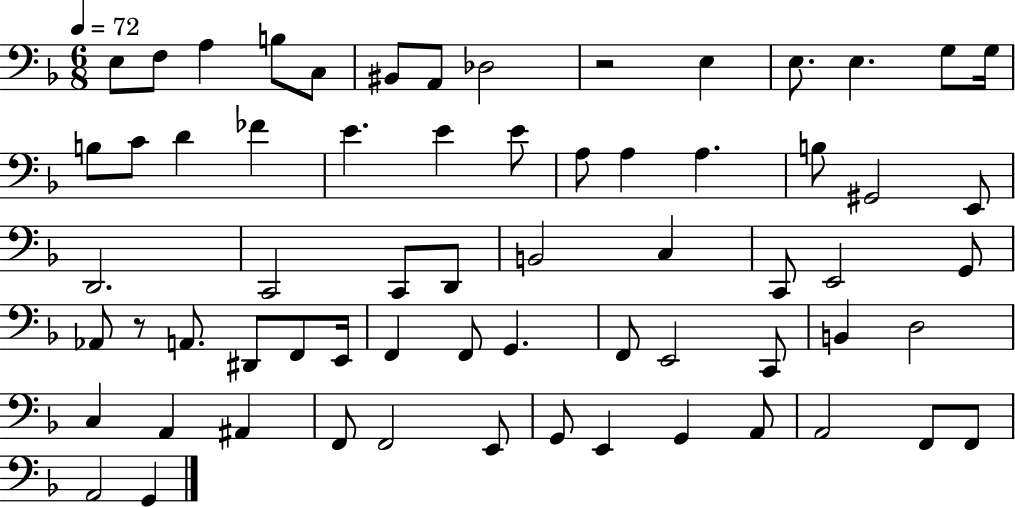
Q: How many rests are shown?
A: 2